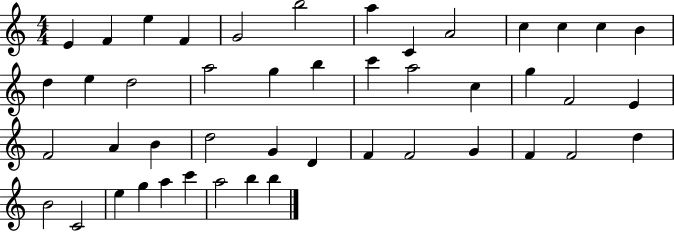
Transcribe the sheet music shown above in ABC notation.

X:1
T:
M:4/4
L:1/8
K:C
E2 F2 e2 F2 | G4 b4 | a2 C2 A4 | c2 c2 c2 B2 |
d2 e2 d4 | a4 g2 b2 | c'2 a4 c2 | g2 F4 E2 |
F4 A2 B2 | d4 G2 D2 | F2 F4 G2 | F2 F4 d2 |
B4 C4 | e2 g2 a2 c'2 | a4 b2 b2 |]